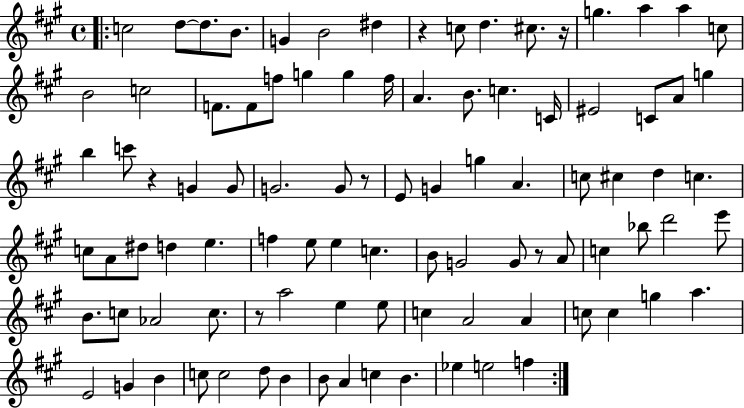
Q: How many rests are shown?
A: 6